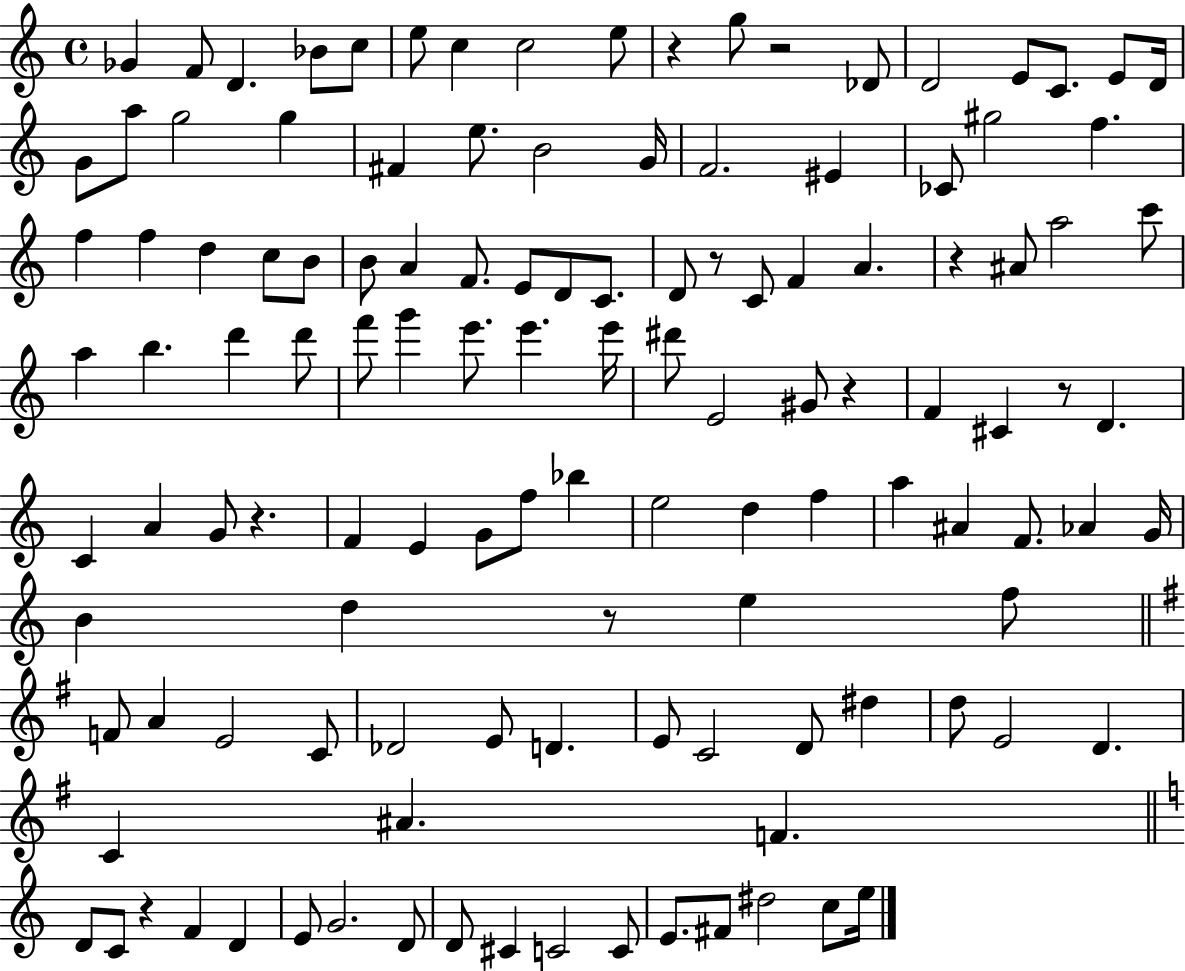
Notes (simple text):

Gb4/q F4/e D4/q. Bb4/e C5/e E5/e C5/q C5/h E5/e R/q G5/e R/h Db4/e D4/h E4/e C4/e. E4/e D4/s G4/e A5/e G5/h G5/q F#4/q E5/e. B4/h G4/s F4/h. E#4/q Cb4/e G#5/h F5/q. F5/q F5/q D5/q C5/e B4/e B4/e A4/q F4/e. E4/e D4/e C4/e. D4/e R/e C4/e F4/q A4/q. R/q A#4/e A5/h C6/e A5/q B5/q. D6/q D6/e F6/e G6/q E6/e. E6/q. E6/s D#6/e E4/h G#4/e R/q F4/q C#4/q R/e D4/q. C4/q A4/q G4/e R/q. F4/q E4/q G4/e F5/e Bb5/q E5/h D5/q F5/q A5/q A#4/q F4/e. Ab4/q G4/s B4/q D5/q R/e E5/q F5/e F4/e A4/q E4/h C4/e Db4/h E4/e D4/q. E4/e C4/h D4/e D#5/q D5/e E4/h D4/q. C4/q A#4/q. F4/q. D4/e C4/e R/q F4/q D4/q E4/e G4/h. D4/e D4/e C#4/q C4/h C4/e E4/e. F#4/e D#5/h C5/e E5/s